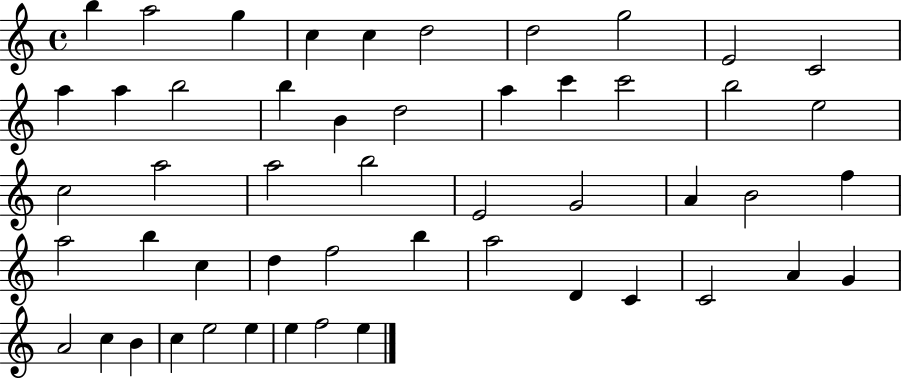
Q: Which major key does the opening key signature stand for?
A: C major